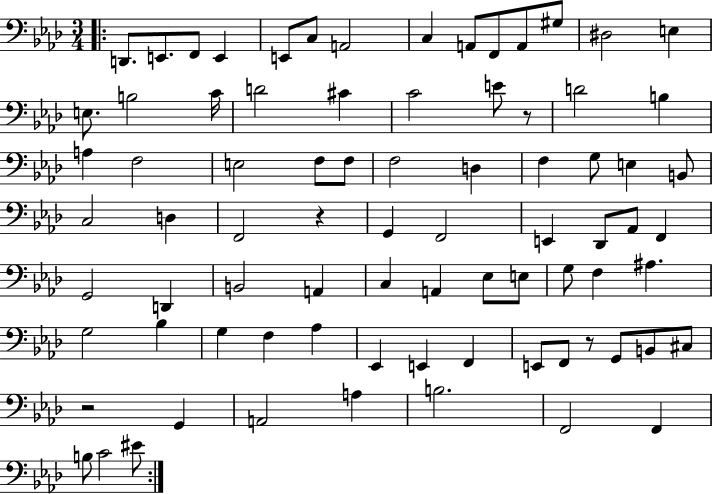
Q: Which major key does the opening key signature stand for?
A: Ab major